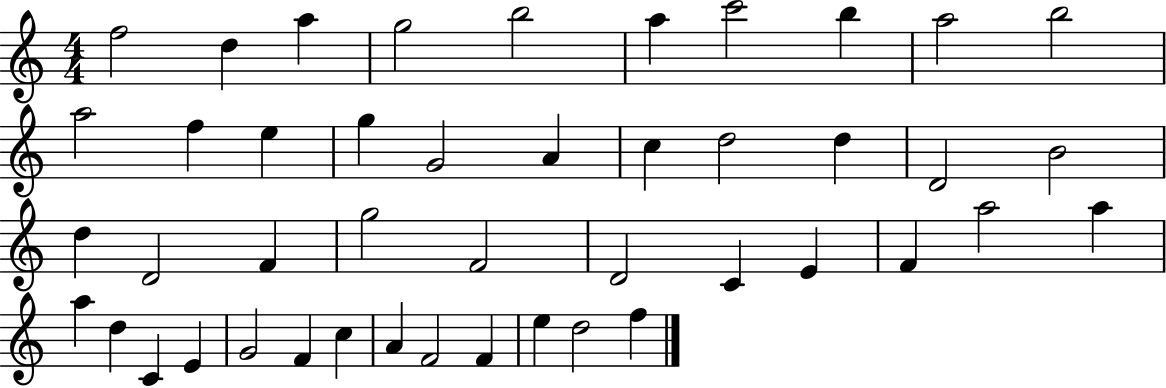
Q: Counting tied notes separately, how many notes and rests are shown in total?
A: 45